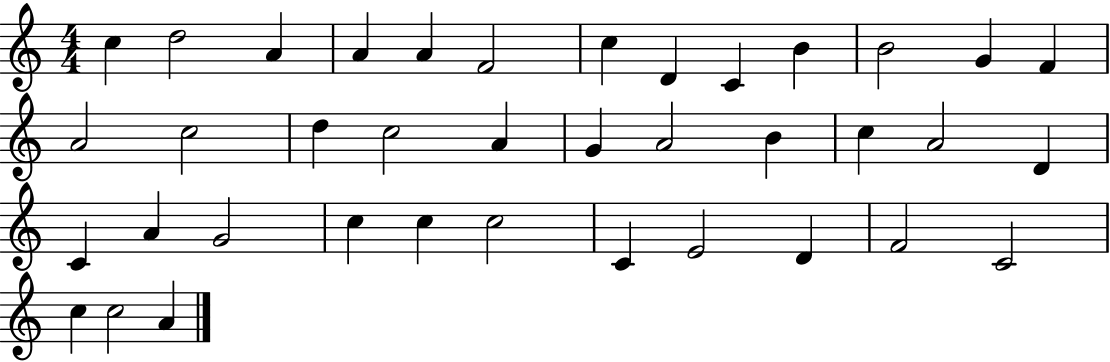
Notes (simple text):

C5/q D5/h A4/q A4/q A4/q F4/h C5/q D4/q C4/q B4/q B4/h G4/q F4/q A4/h C5/h D5/q C5/h A4/q G4/q A4/h B4/q C5/q A4/h D4/q C4/q A4/q G4/h C5/q C5/q C5/h C4/q E4/h D4/q F4/h C4/h C5/q C5/h A4/q